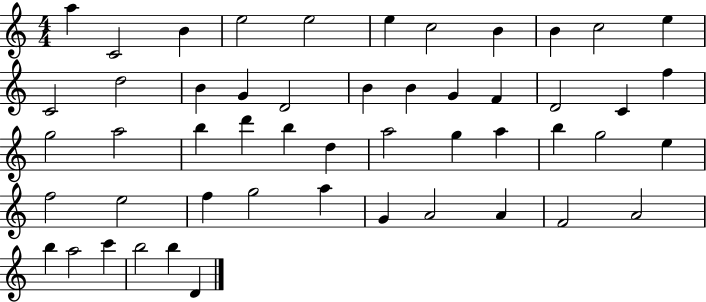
X:1
T:
M:4/4
L:1/8
K:C
a2 C4 B2 | e4 e4 | e2 c4 B2 | B2 c4 e2 |
C4 d4 | B2 G2 D4 | B2 B2 G2 F2 | D4 C2 f2 |
g4 a4 | b2 d'2 b2 d2 | a4 g2 a2 | b2 g4 e2 |
f4 e4 | f2 g4 a2 | G2 A4 A2 | F4 A4 |
b2 a4 c'2 | b4 b2 D2 |]